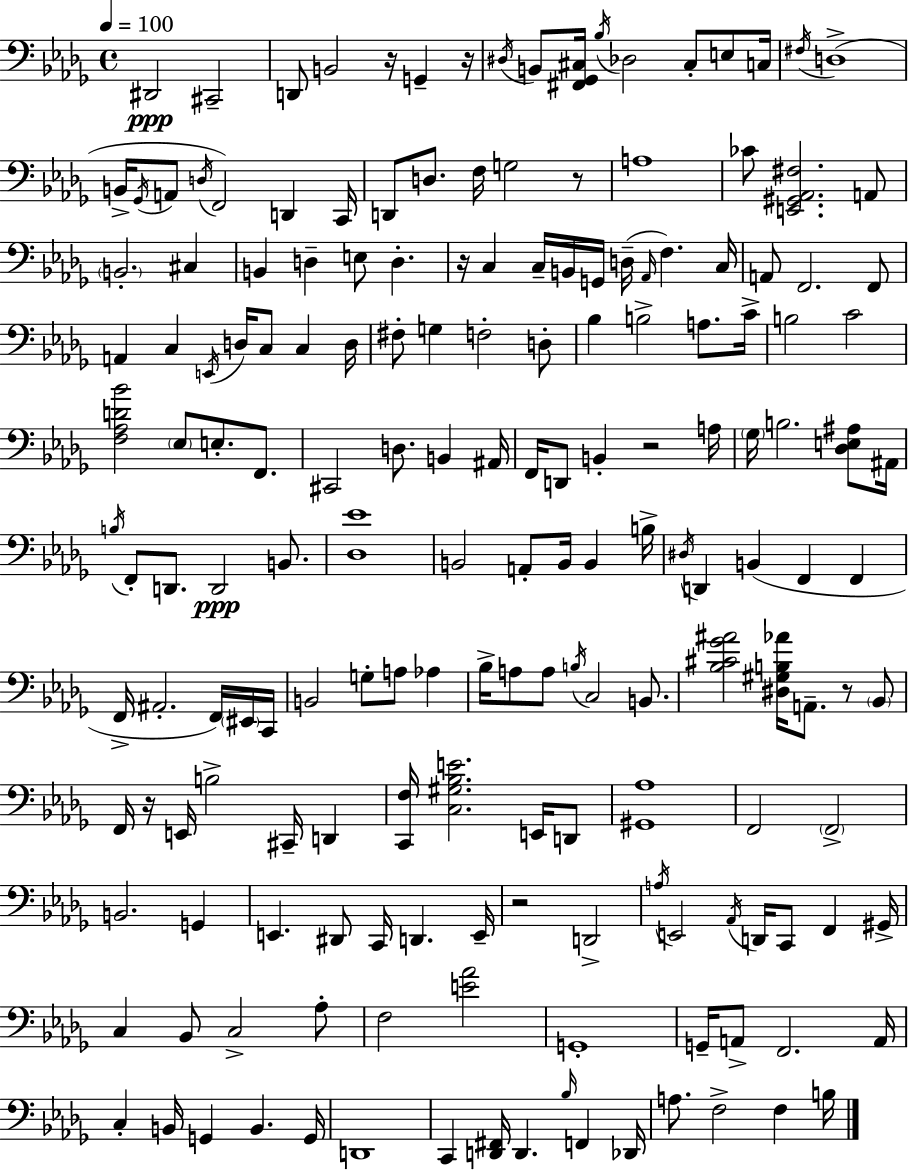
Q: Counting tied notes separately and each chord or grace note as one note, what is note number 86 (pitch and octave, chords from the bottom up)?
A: [Db3,Eb4]